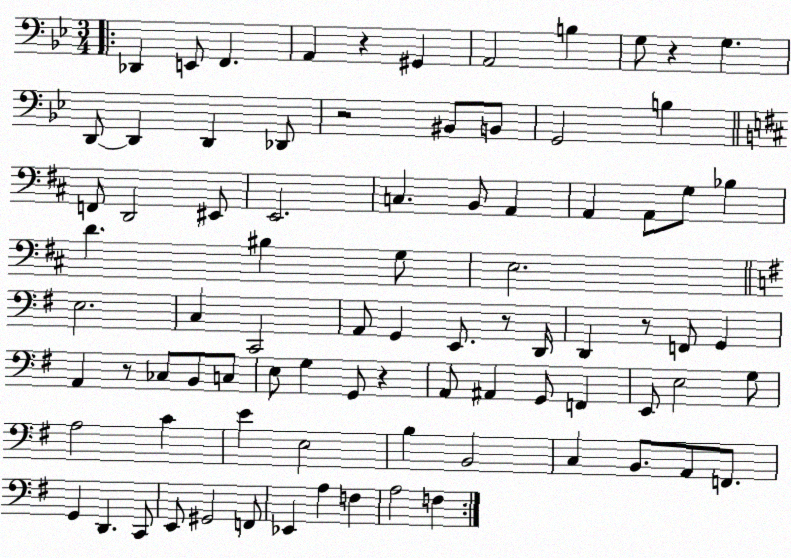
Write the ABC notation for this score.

X:1
T:
M:3/4
L:1/8
K:Bb clef=bass
|: _D,,2 =E,, F,,3 | A,,2 z2 ^G,,2 | A,,4 =B,2 | G, z2 G,3 |
D,,- D,,2 D,,2 _D,, | z4 ^B,, =B,, | G,,4 =B,2 ||
K:D clef=bass
=F,, D,,4 ^E,, | E,,6 | =C,3 B,, A,,2 | A,,2 A,, G, _B,2 |
D3 ^B,2 G, | E,6 ||
K:G clef=bass
E,6 | C,2 C,,4 | A,, G,,2 E,,3/2 z D,,/2 | D,,2 z =F,, G,,2 |
A,,2 z _C, B,, =C, | E, G,2 G,, z2 | A,, ^A,,2 G,, =F,,2 | E,, E,4 G, |
A,4 C2 | E2 E,4 | B,2 B,,4 | C,2 B,,3/2 A,, =F,,3/2 |
G,,2 D,,3 C,, | E,, ^G,,4 =F,, | _E,,2 A,2 =F,2 | A,4 =F,2 :|